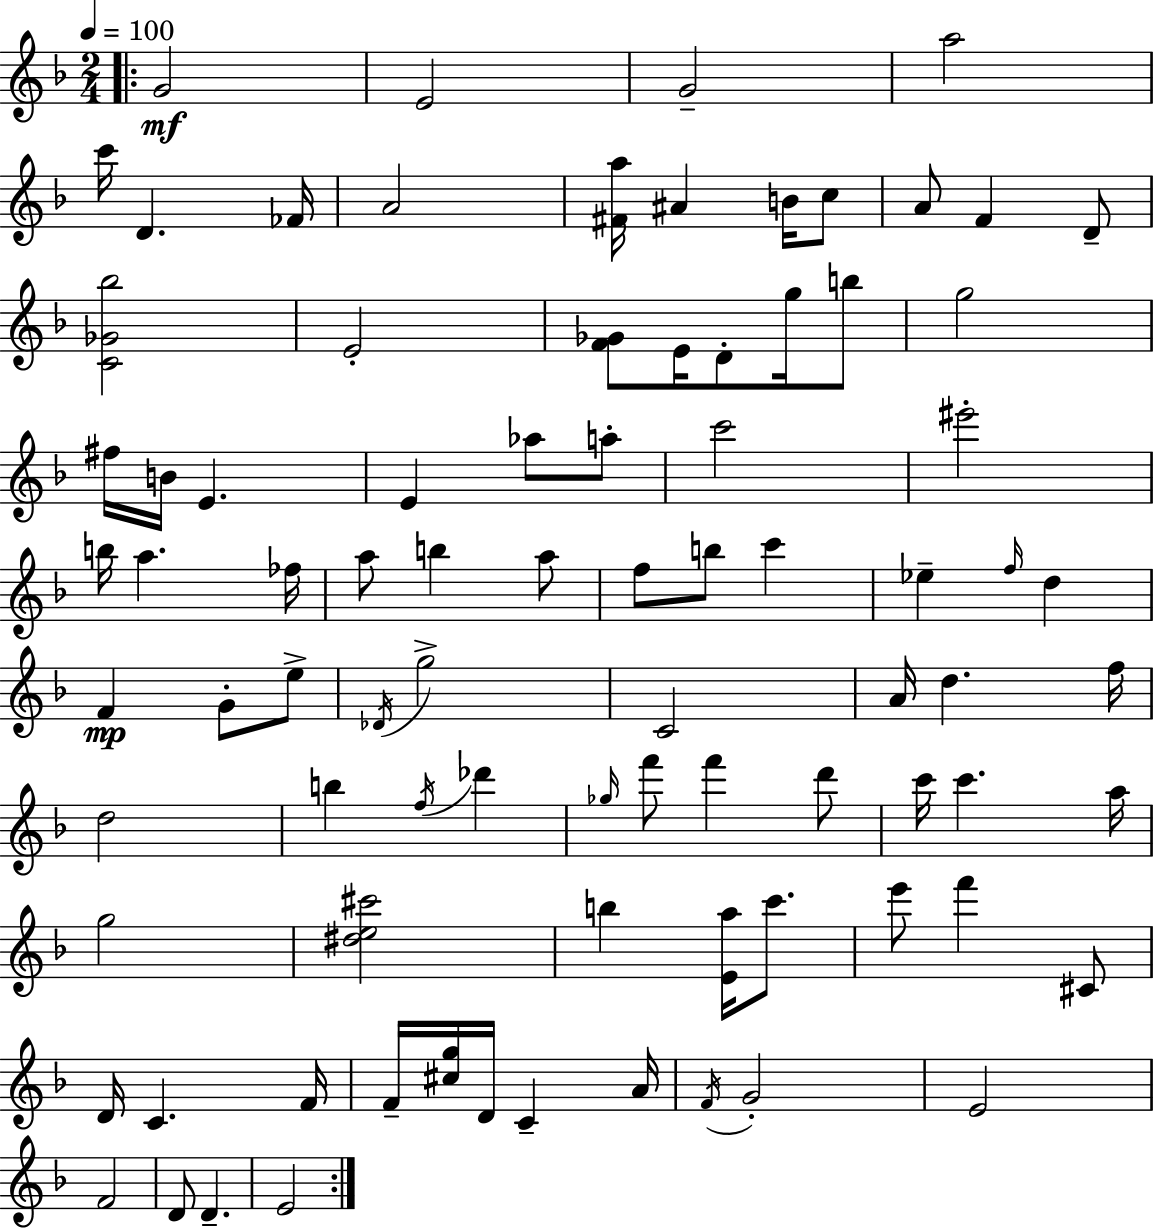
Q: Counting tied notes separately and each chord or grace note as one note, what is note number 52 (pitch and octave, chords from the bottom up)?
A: F5